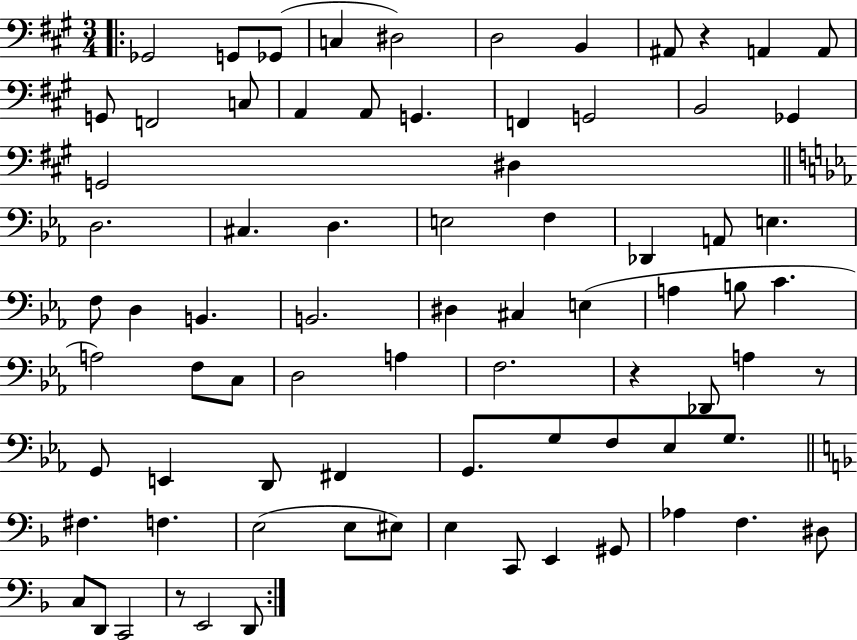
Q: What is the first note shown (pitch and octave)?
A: Gb2